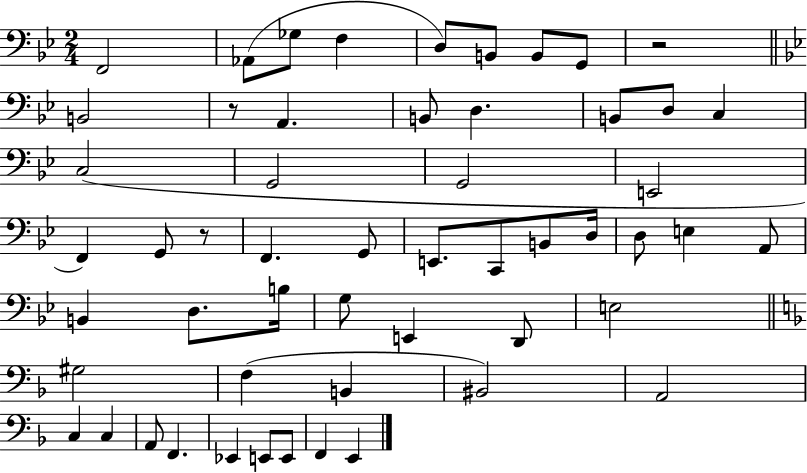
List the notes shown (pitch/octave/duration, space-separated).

F2/h Ab2/e Gb3/e F3/q D3/e B2/e B2/e G2/e R/h B2/h R/e A2/q. B2/e D3/q. B2/e D3/e C3/q C3/h G2/h G2/h E2/h F2/q G2/e R/e F2/q. G2/e E2/e. C2/e B2/e D3/s D3/e E3/q A2/e B2/q D3/e. B3/s G3/e E2/q D2/e E3/h G#3/h F3/q B2/q B#2/h A2/h C3/q C3/q A2/e F2/q. Eb2/q E2/e E2/e F2/q E2/q